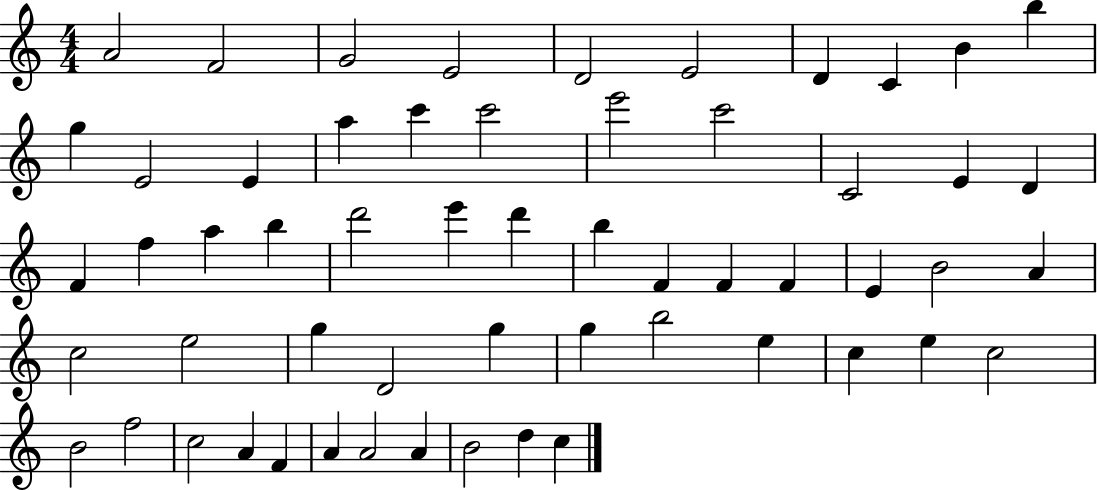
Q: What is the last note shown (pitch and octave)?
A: C5